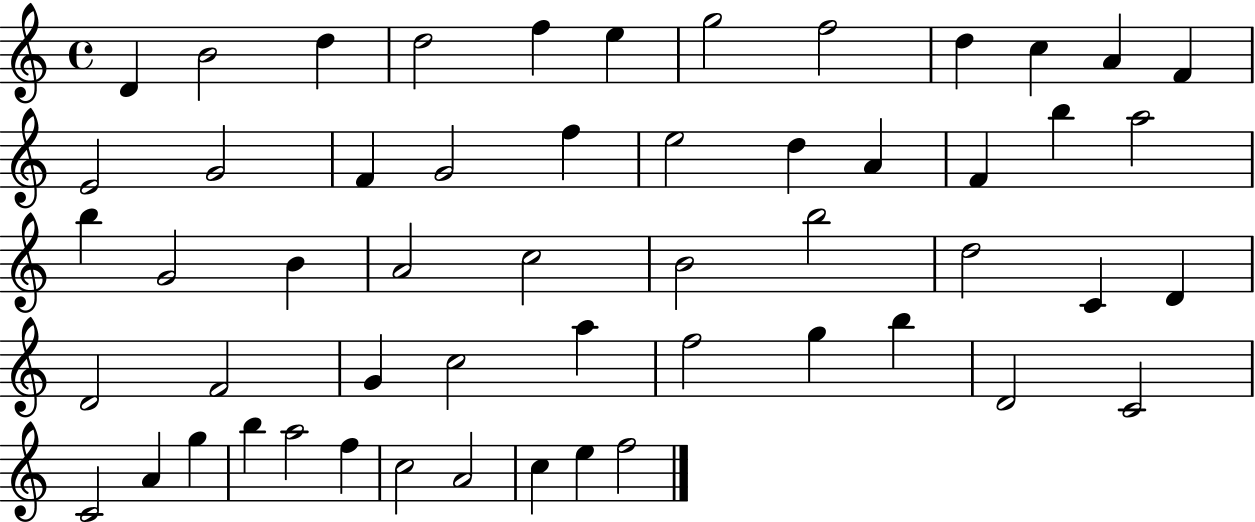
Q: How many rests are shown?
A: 0